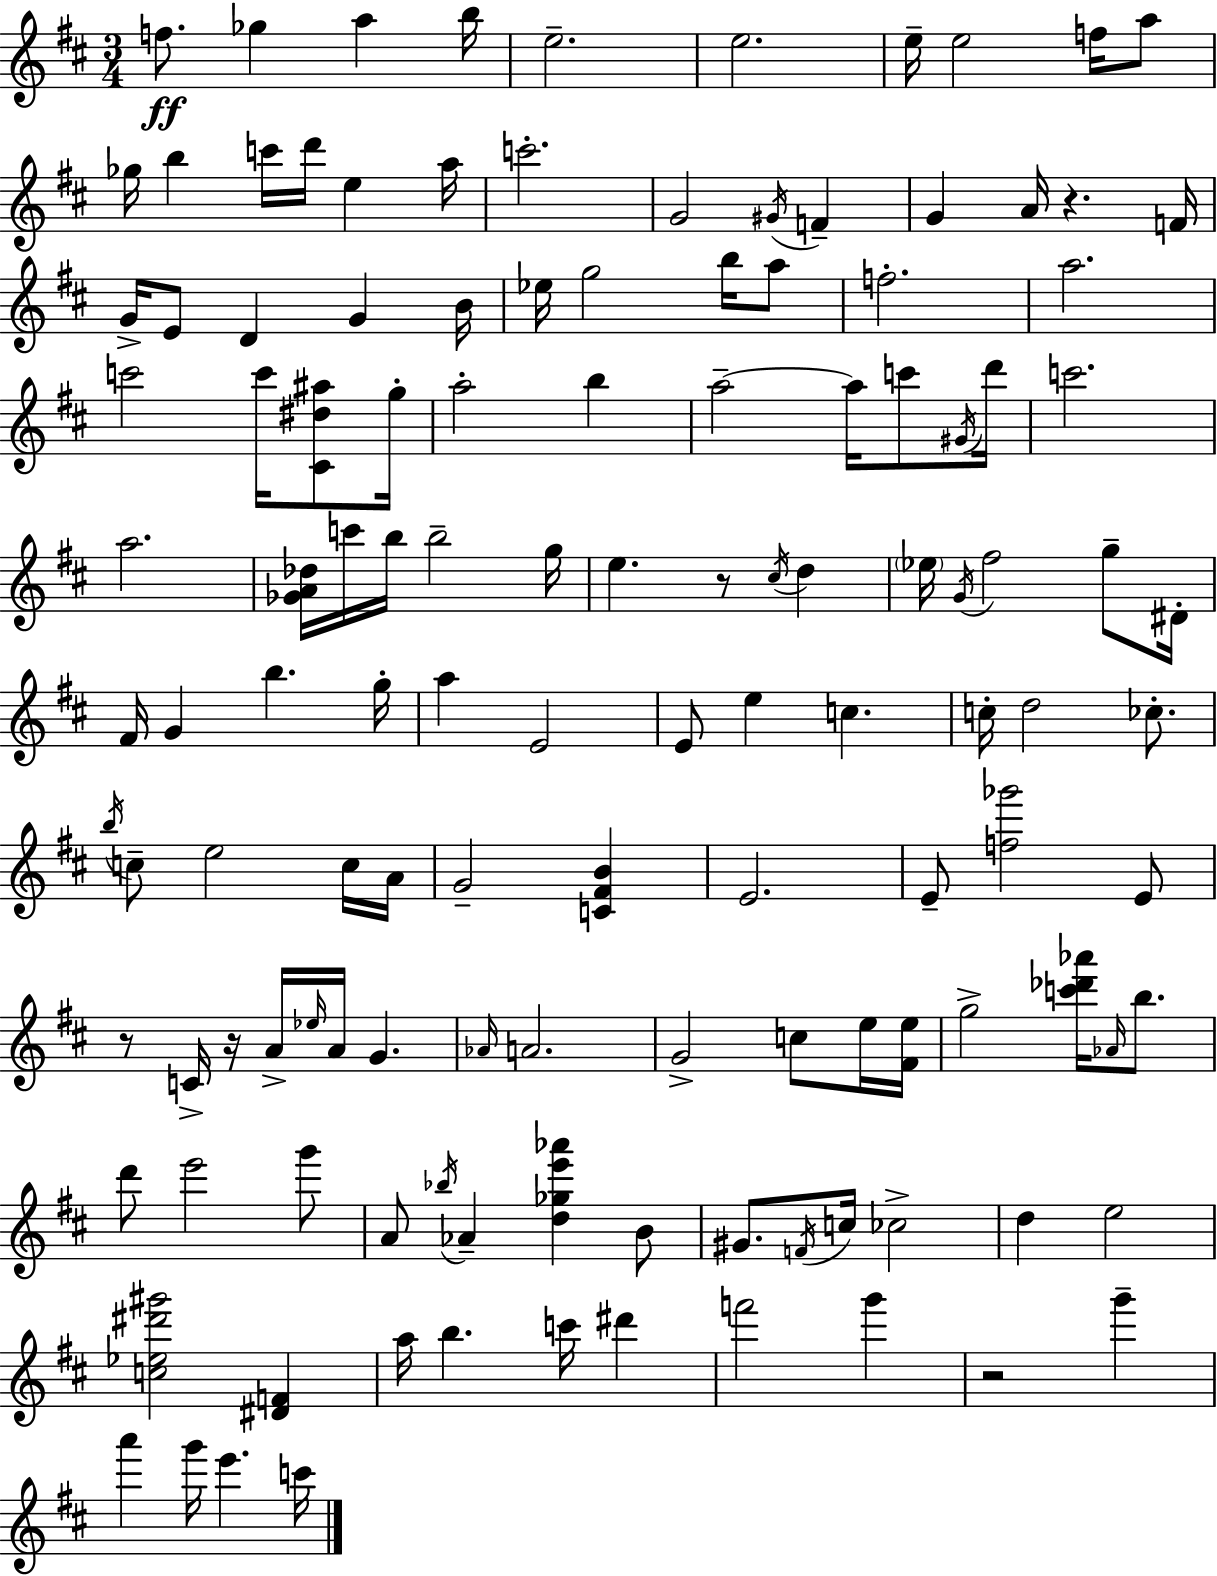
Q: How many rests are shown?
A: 5